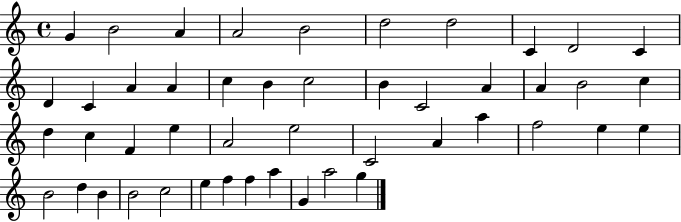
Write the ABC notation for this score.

X:1
T:
M:C
L:1/8
K:C
G2 B4 A2 | A4 B4 | d4 d4 | C2 D4 C2 |
D2 C2 A2 A2 | c2 B2 c4 | B2 C4 A2 | A2 B4 c2 |
d2 c2 F2 e2 | A4 e4 | C4 A2 a2 | f4 e2 e2 |
B4 d2 B2 | B4 c4 | e2 f2 f2 a2 | G2 a4 g2 |]